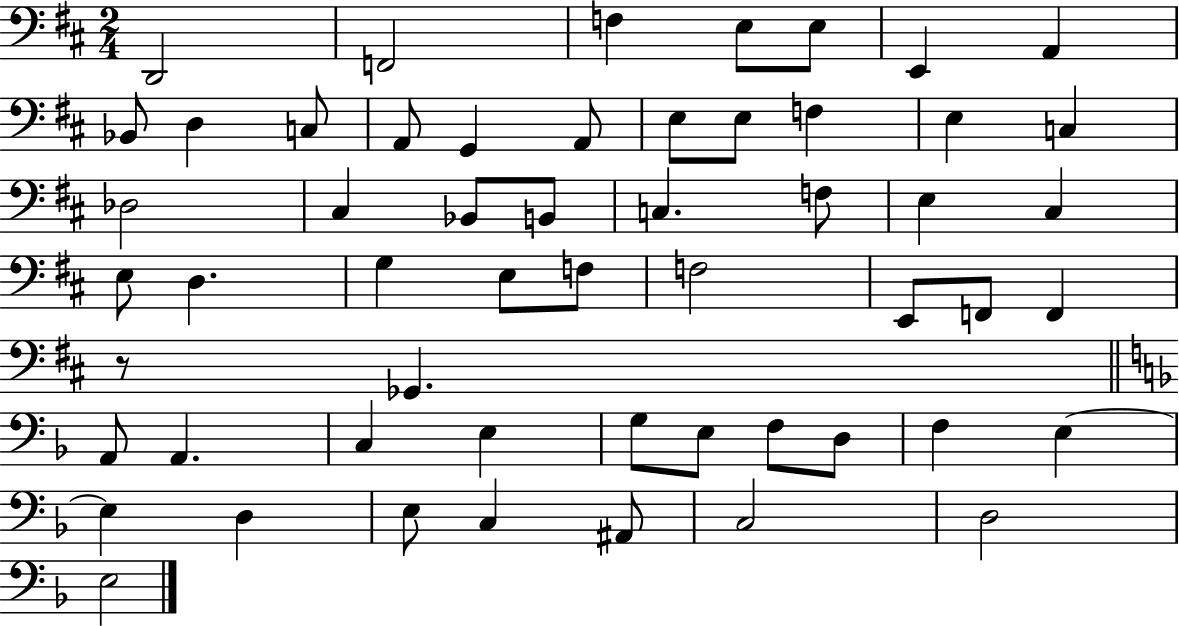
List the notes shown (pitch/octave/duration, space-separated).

D2/h F2/h F3/q E3/e E3/e E2/q A2/q Bb2/e D3/q C3/e A2/e G2/q A2/e E3/e E3/e F3/q E3/q C3/q Db3/h C#3/q Bb2/e B2/e C3/q. F3/e E3/q C#3/q E3/e D3/q. G3/q E3/e F3/e F3/h E2/e F2/e F2/q R/e Gb2/q. A2/e A2/q. C3/q E3/q G3/e E3/e F3/e D3/e F3/q E3/q E3/q D3/q E3/e C3/q A#2/e C3/h D3/h E3/h